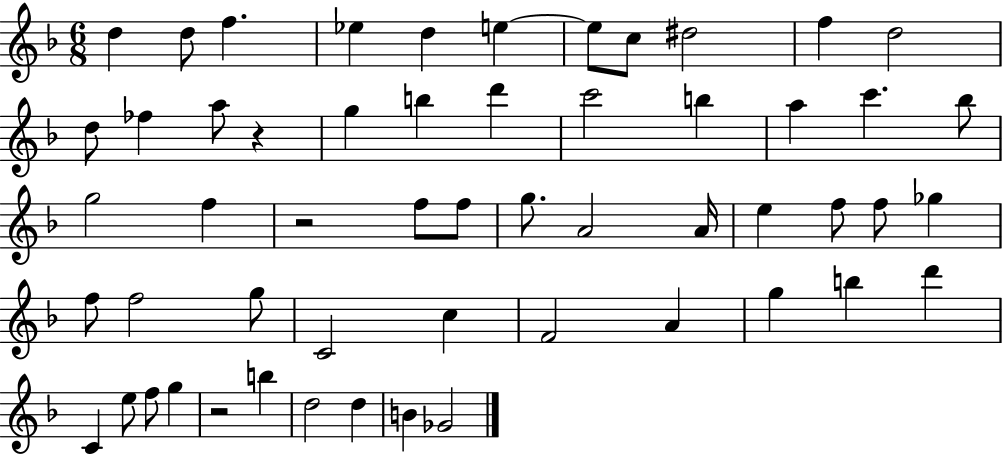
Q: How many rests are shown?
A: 3